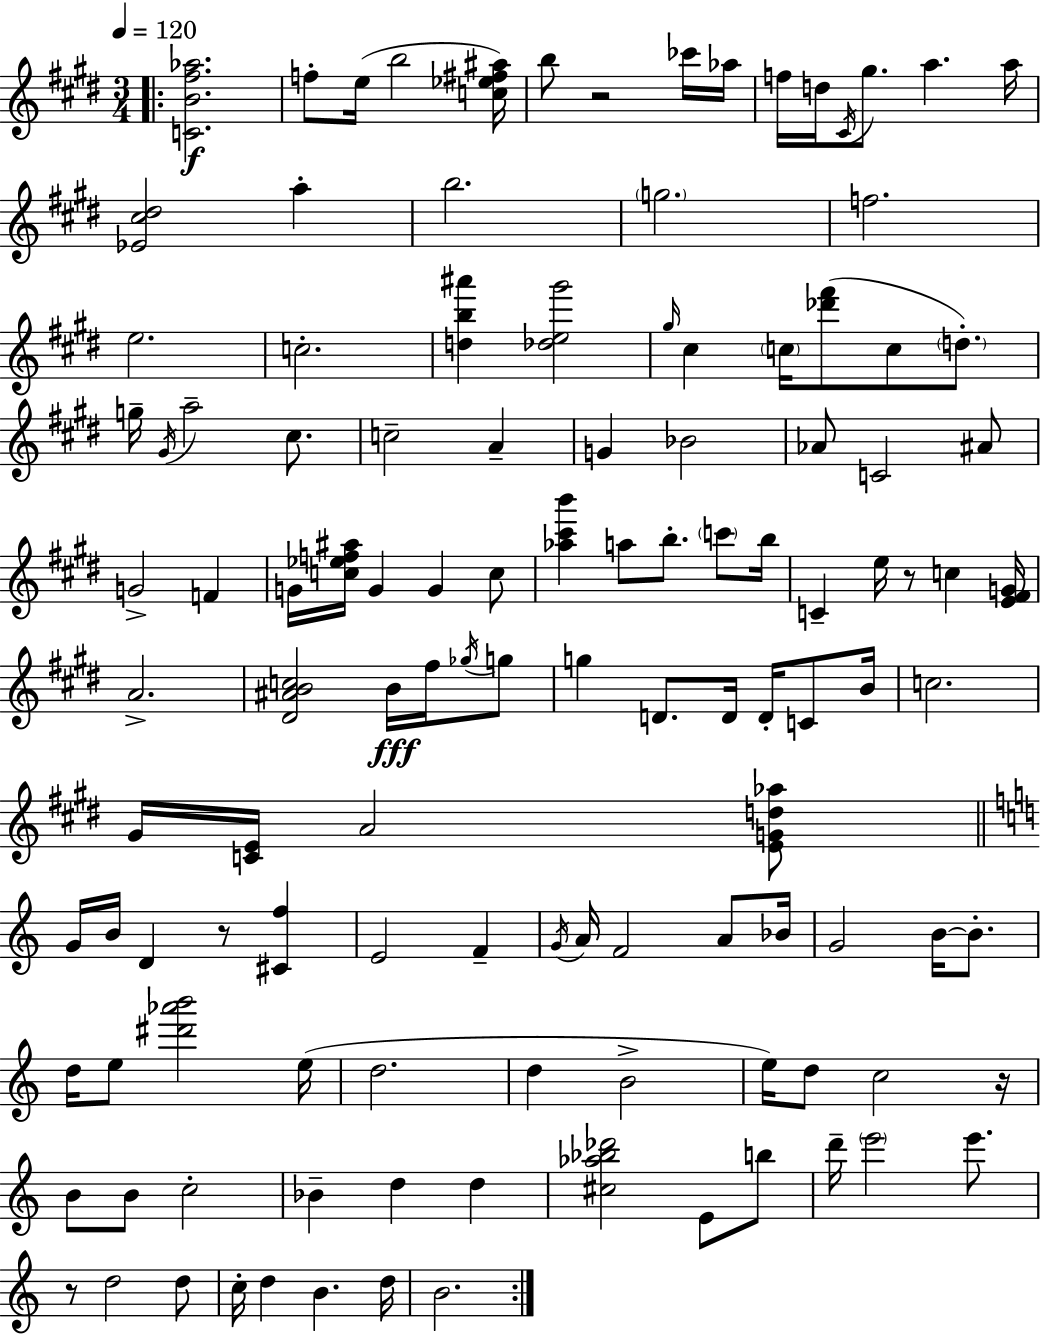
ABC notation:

X:1
T:
M:3/4
L:1/8
Q:1/4=120
K:E
|: !f![=CBf_a]6 | .=f (e/2 b4 [=c_e^f^a]/2) | b z4 _c'/2 _a/2 | =f/2 =d/2 {/C/2} g3/2 a3 a/2 |
[_Ecd]4 .a2 | b6 | =g6 | =f6 |
e6 | .=c6 | [=db^a']2 [_deg']4 | {g/2} c2 =c/2 ([_d'f'] =c .=d3/2) |
!tenuto!=g/2 {/^G/2} !tenuto!a4 c3/2 | !tenuto!=c4 !tenuto!A2 | =G2 _B4 | _A =C4 ^A |
!accent!=G4 =F2 | =G/2 [=c_e=f^a]/2 =G2 =G2 =c | [_ac'b']2 =a .b3/2 =c' b/2 | !tenuto!=C2 e/2 z =c2 [EF=G]/2 |
!accent!A6 | [D^AB=c]4 !fff!B/2 f/2 {/_g/2} =g | =g2 =D3/2 =D/2 .=D/2 =C B/2 | =c6 |
G/2 [=CE]/2 A4 [E=G=d_a] ||
K:C
G/2 B/2 D2 z [^Cf]2 | E4 !tenuto!F2 | {/G/2} A/2 F4 A _B/2 | G4 B/2- .B3/2 |
d/2 e [^d'_a'b']4 (e/2 | d6 | d2 !accent!B4 | e/2) d c4 z/2 |
B B .c4 | !tenuto!_B2 d2 d2 | [^c_a_b_d']4 E =b | !tenuto!d'/2 e'4 e'3/2 |
z d4 d | .c/2 d2 B3 d/2 | B6 :|